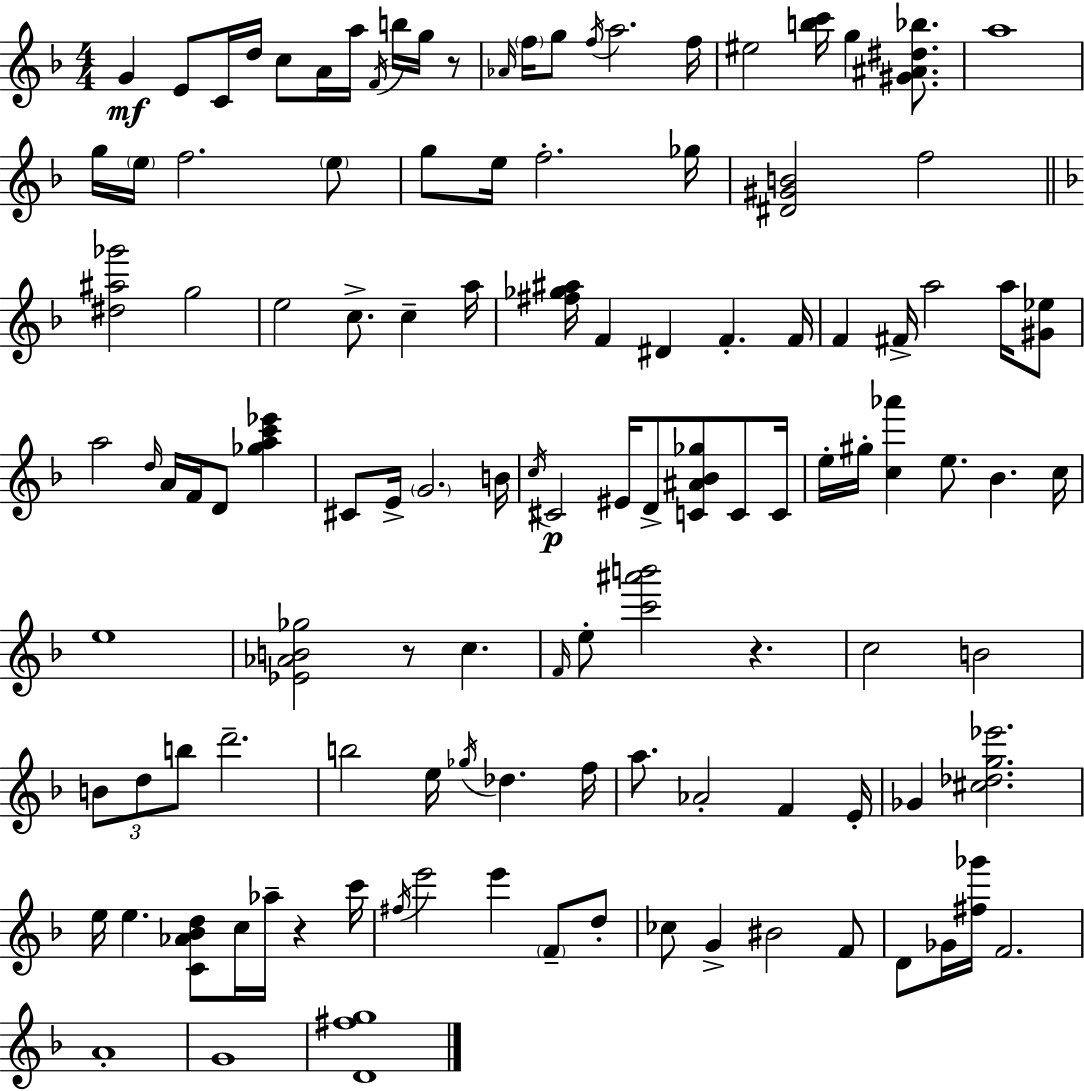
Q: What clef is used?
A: treble